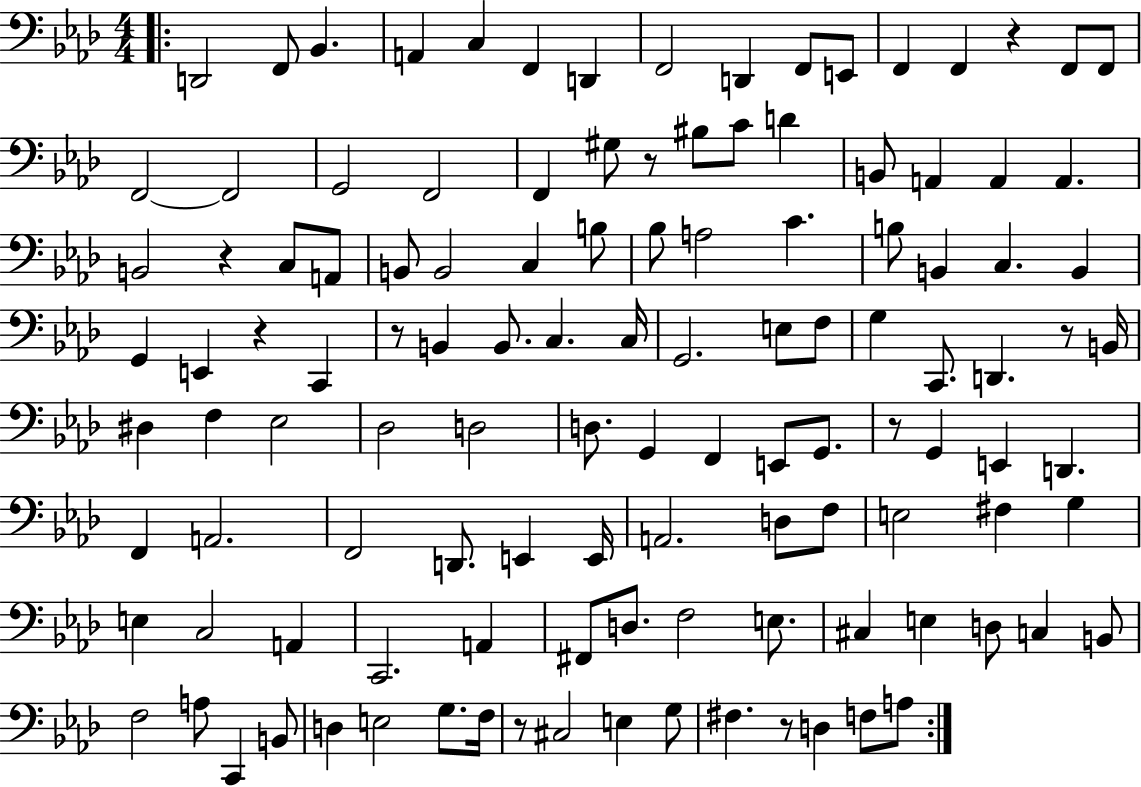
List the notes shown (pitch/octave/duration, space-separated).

D2/h F2/e Bb2/q. A2/q C3/q F2/q D2/q F2/h D2/q F2/e E2/e F2/q F2/q R/q F2/e F2/e F2/h F2/h G2/h F2/h F2/q G#3/e R/e B#3/e C4/e D4/q B2/e A2/q A2/q A2/q. B2/h R/q C3/e A2/e B2/e B2/h C3/q B3/e Bb3/e A3/h C4/q. B3/e B2/q C3/q. B2/q G2/q E2/q R/q C2/q R/e B2/q B2/e. C3/q. C3/s G2/h. E3/e F3/e G3/q C2/e. D2/q. R/e B2/s D#3/q F3/q Eb3/h Db3/h D3/h D3/e. G2/q F2/q E2/e G2/e. R/e G2/q E2/q D2/q. F2/q A2/h. F2/h D2/e. E2/q E2/s A2/h. D3/e F3/e E3/h F#3/q G3/q E3/q C3/h A2/q C2/h. A2/q F#2/e D3/e. F3/h E3/e. C#3/q E3/q D3/e C3/q B2/e F3/h A3/e C2/q B2/e D3/q E3/h G3/e. F3/s R/e C#3/h E3/q G3/e F#3/q. R/e D3/q F3/e A3/e